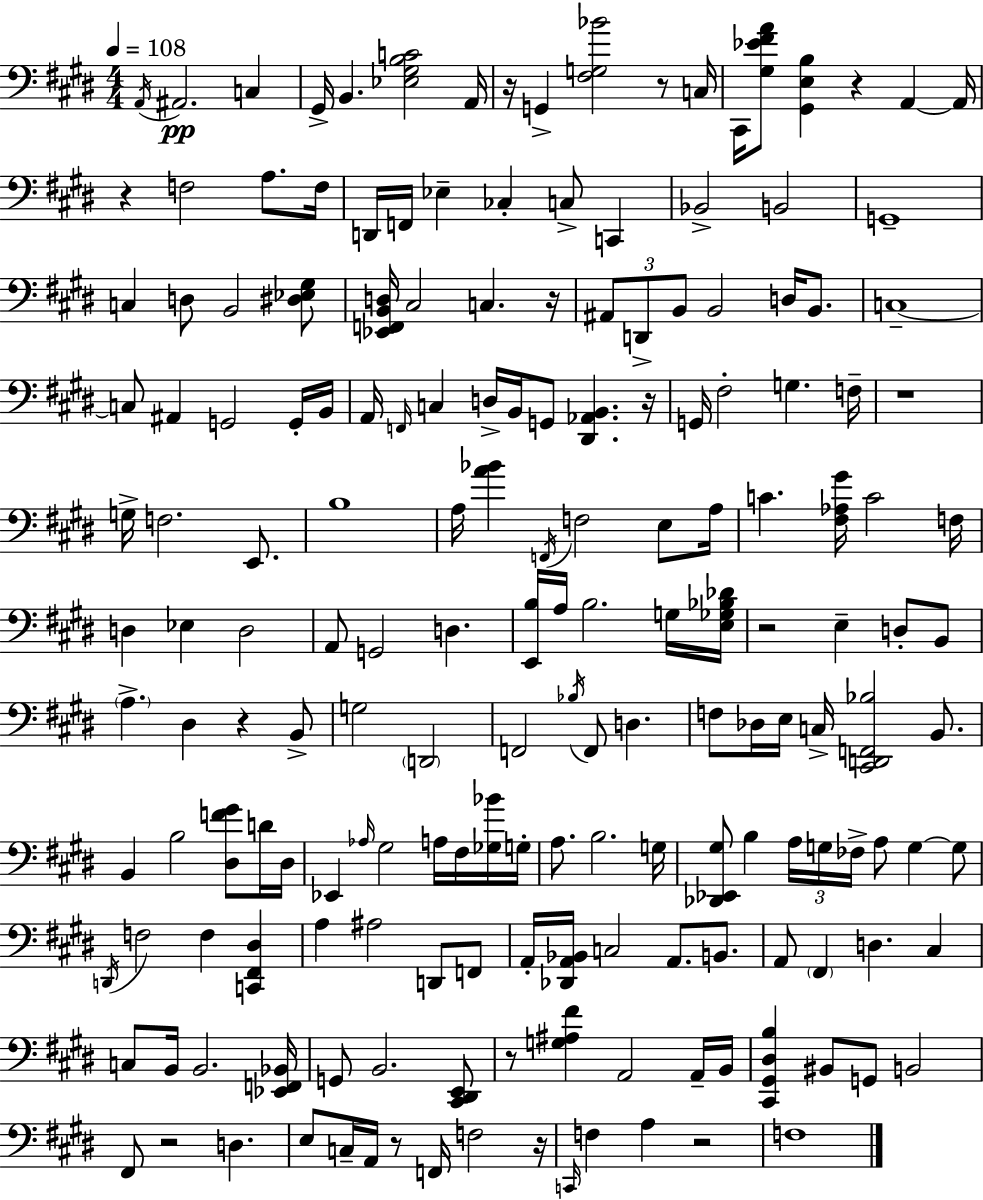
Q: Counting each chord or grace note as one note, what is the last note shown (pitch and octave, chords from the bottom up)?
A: F3